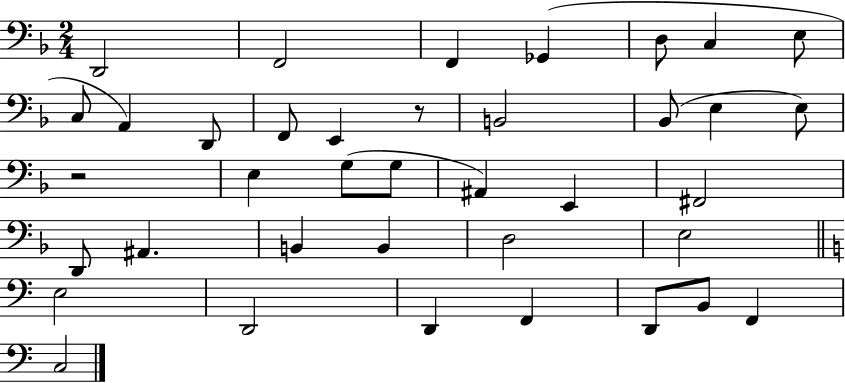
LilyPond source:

{
  \clef bass
  \numericTimeSignature
  \time 2/4
  \key f \major
  d,2 | f,2 | f,4 ges,4( | d8 c4 e8 | \break c8 a,4) d,8 | f,8 e,4 r8 | b,2 | bes,8( e4 e8) | \break r2 | e4 g8( g8 | ais,4) e,4 | fis,2 | \break d,8 ais,4. | b,4 b,4 | d2 | e2 | \break \bar "||" \break \key a \minor e2 | d,2 | d,4 f,4 | d,8 b,8 f,4 | \break c2 | \bar "|."
}